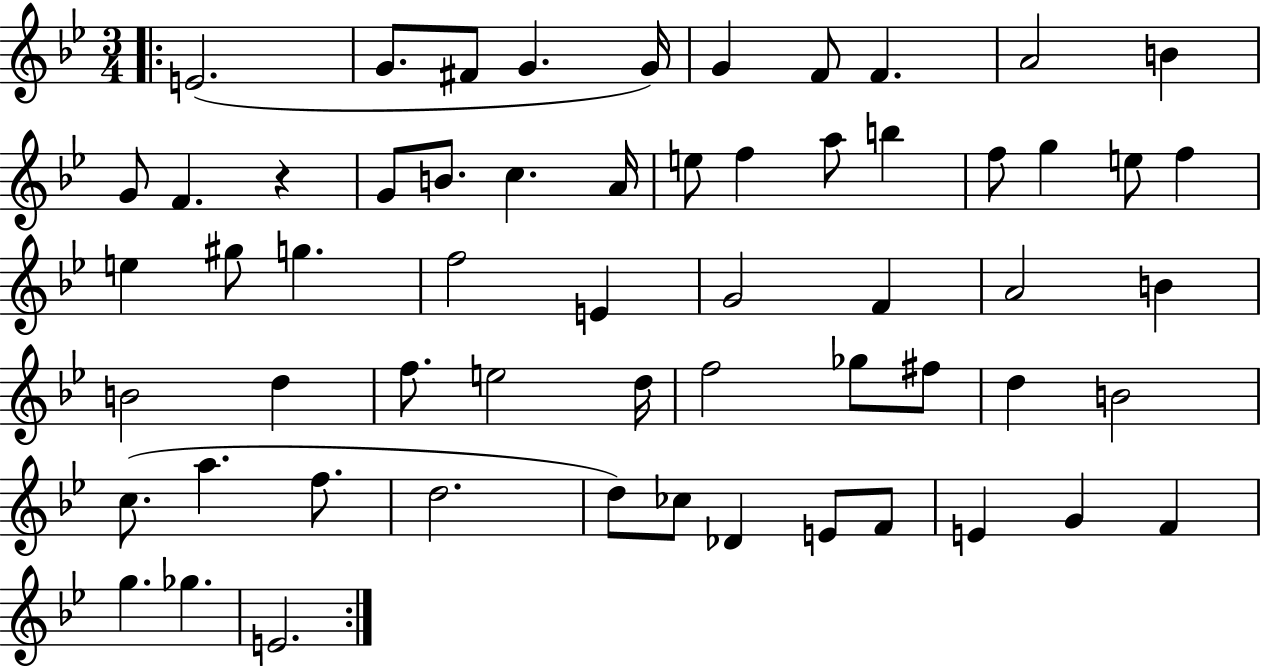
X:1
T:
M:3/4
L:1/8
K:Bb
|: (=E6 | G3/2 ^F G3 G/2) | G2 F F3 | A4 =B2 |
G F3 z2 | G =B3/2 c3 A/2 | =e f2 a =b2 | f g2 =e f2 |
=e2 ^g =g3 | f4 =E2 | G4 F2 | A4 =B2 |
=B4 d2 | f3/2 =e4 d/2 | f4 _g ^f | d2 =B4 |
(c3/2 a3 f3/2 | d6 | d) _c _D2 =E F | =E2 G2 F2 |
g3 _g3 | =E6 :|